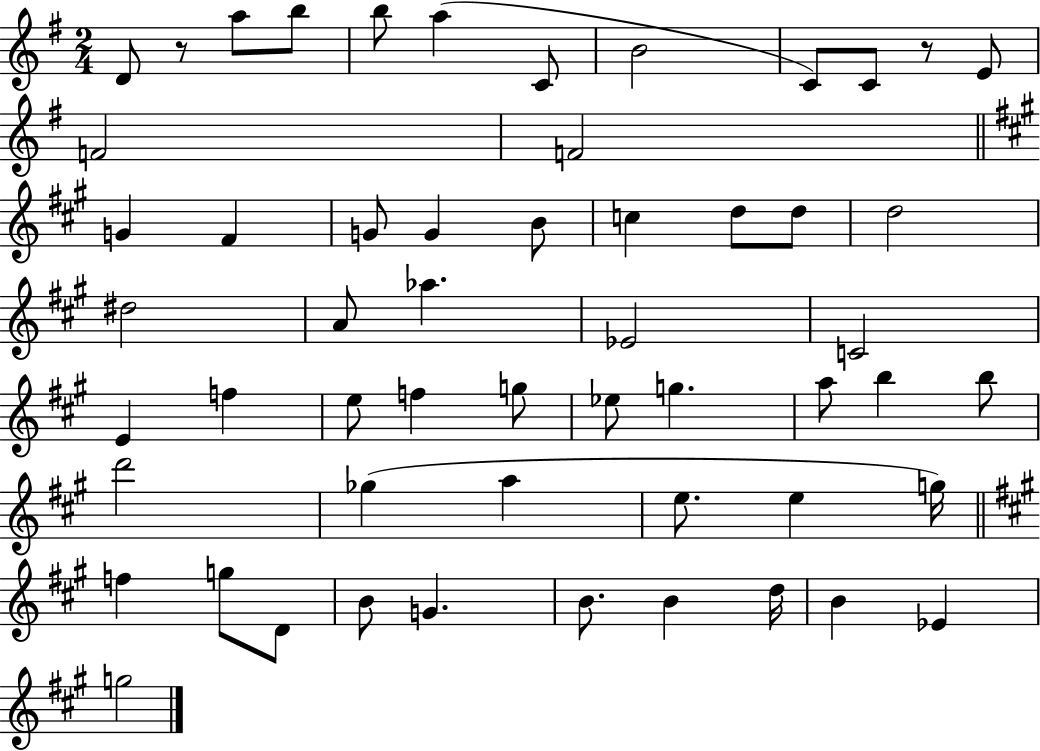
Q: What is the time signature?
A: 2/4